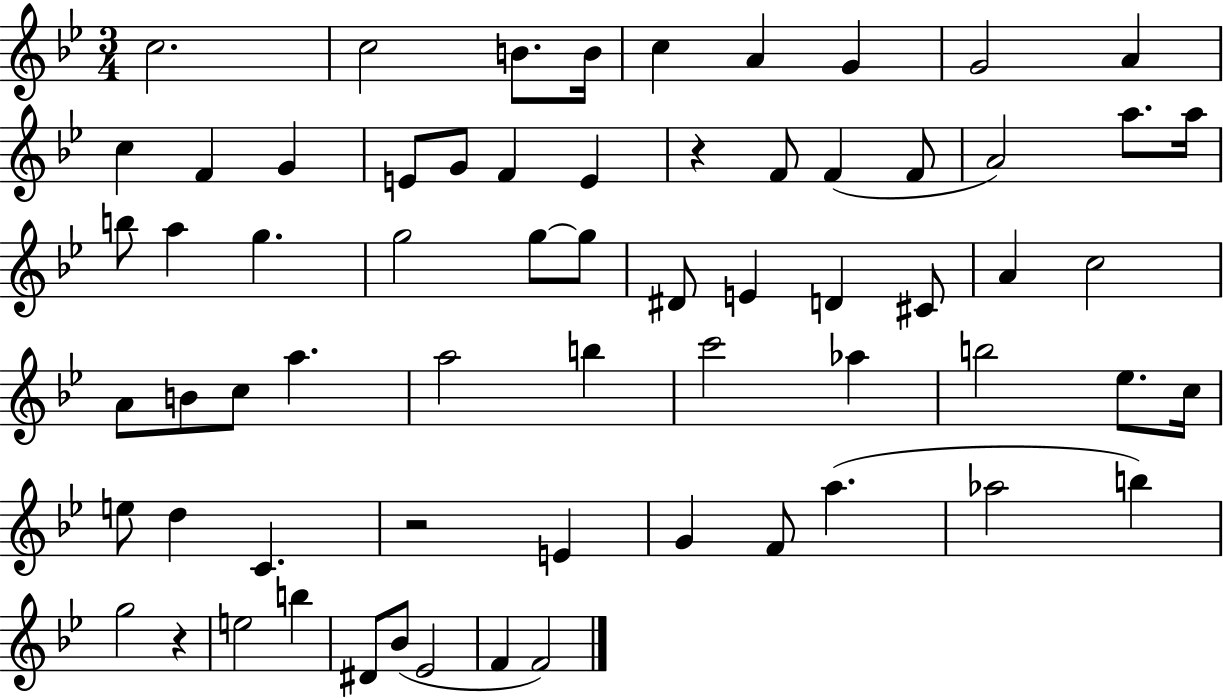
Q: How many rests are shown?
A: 3